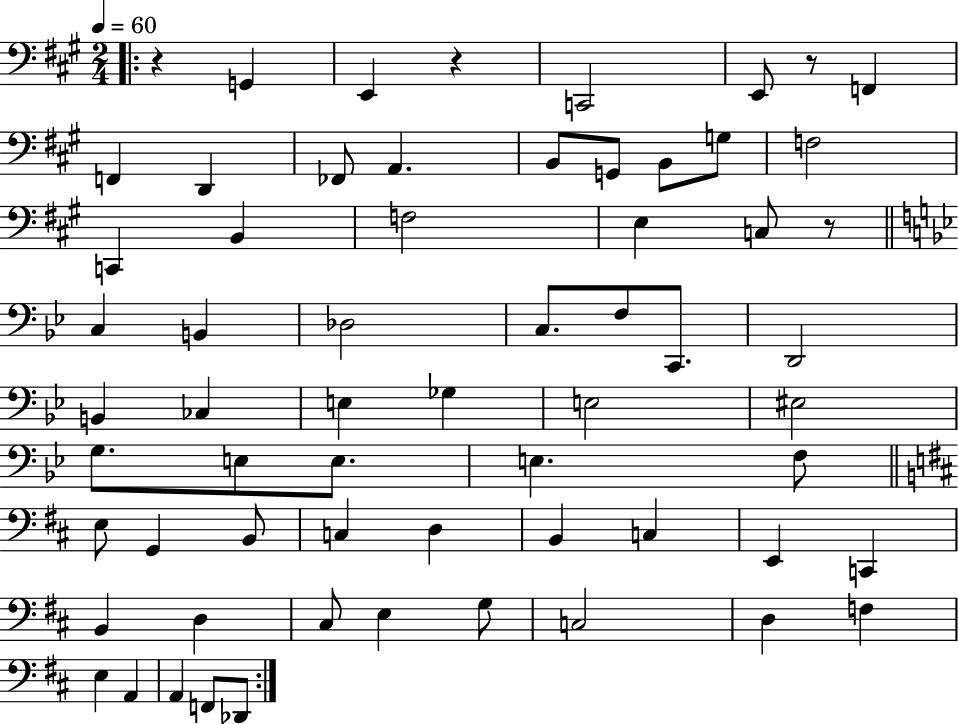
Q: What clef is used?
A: bass